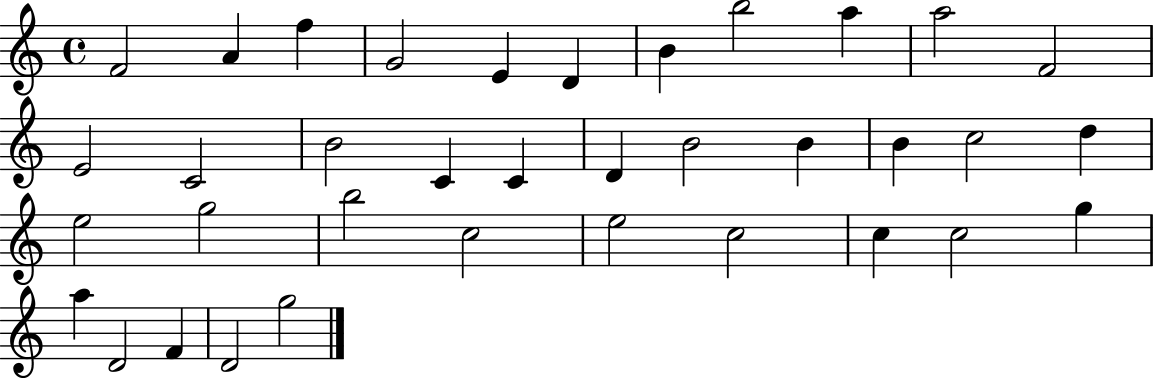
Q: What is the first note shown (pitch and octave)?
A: F4